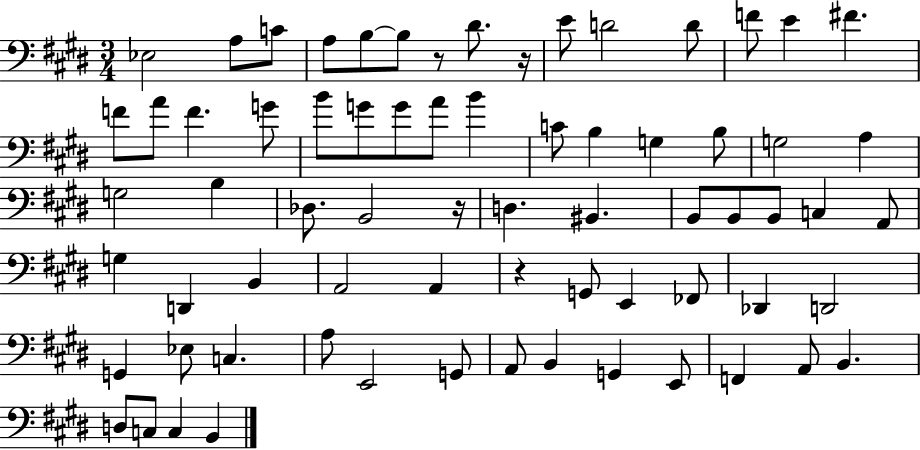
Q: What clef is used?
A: bass